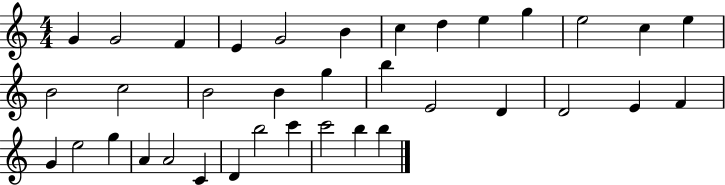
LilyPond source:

{
  \clef treble
  \numericTimeSignature
  \time 4/4
  \key c \major
  g'4 g'2 f'4 | e'4 g'2 b'4 | c''4 d''4 e''4 g''4 | e''2 c''4 e''4 | \break b'2 c''2 | b'2 b'4 g''4 | b''4 e'2 d'4 | d'2 e'4 f'4 | \break g'4 e''2 g''4 | a'4 a'2 c'4 | d'4 b''2 c'''4 | c'''2 b''4 b''4 | \break \bar "|."
}